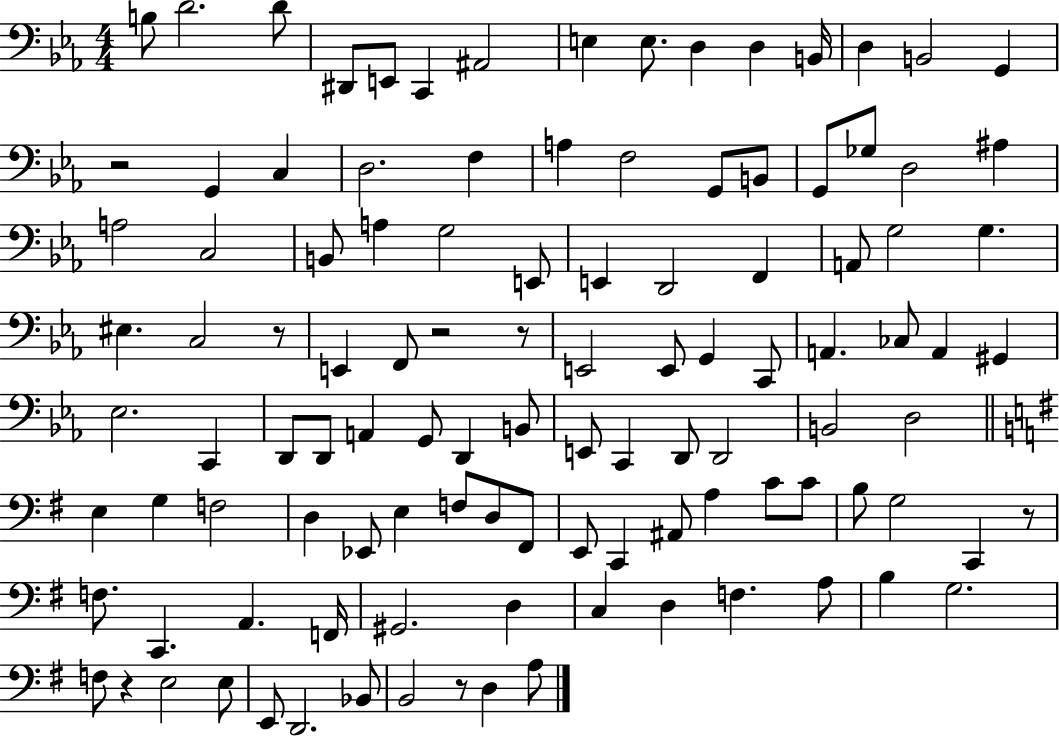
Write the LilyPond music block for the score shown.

{
  \clef bass
  \numericTimeSignature
  \time 4/4
  \key ees \major
  b8 d'2. d'8 | dis,8 e,8 c,4 ais,2 | e4 e8. d4 d4 b,16 | d4 b,2 g,4 | \break r2 g,4 c4 | d2. f4 | a4 f2 g,8 b,8 | g,8 ges8 d2 ais4 | \break a2 c2 | b,8 a4 g2 e,8 | e,4 d,2 f,4 | a,8 g2 g4. | \break eis4. c2 r8 | e,4 f,8 r2 r8 | e,2 e,8 g,4 c,8 | a,4. ces8 a,4 gis,4 | \break ees2. c,4 | d,8 d,8 a,4 g,8 d,4 b,8 | e,8 c,4 d,8 d,2 | b,2 d2 | \break \bar "||" \break \key g \major e4 g4 f2 | d4 ees,8 e4 f8 d8 fis,8 | e,8 c,4 ais,8 a4 c'8 c'8 | b8 g2 c,4 r8 | \break f8. c,4. a,4. f,16 | gis,2. d4 | c4 d4 f4. a8 | b4 g2. | \break f8 r4 e2 e8 | e,8 d,2. bes,8 | b,2 r8 d4 a8 | \bar "|."
}